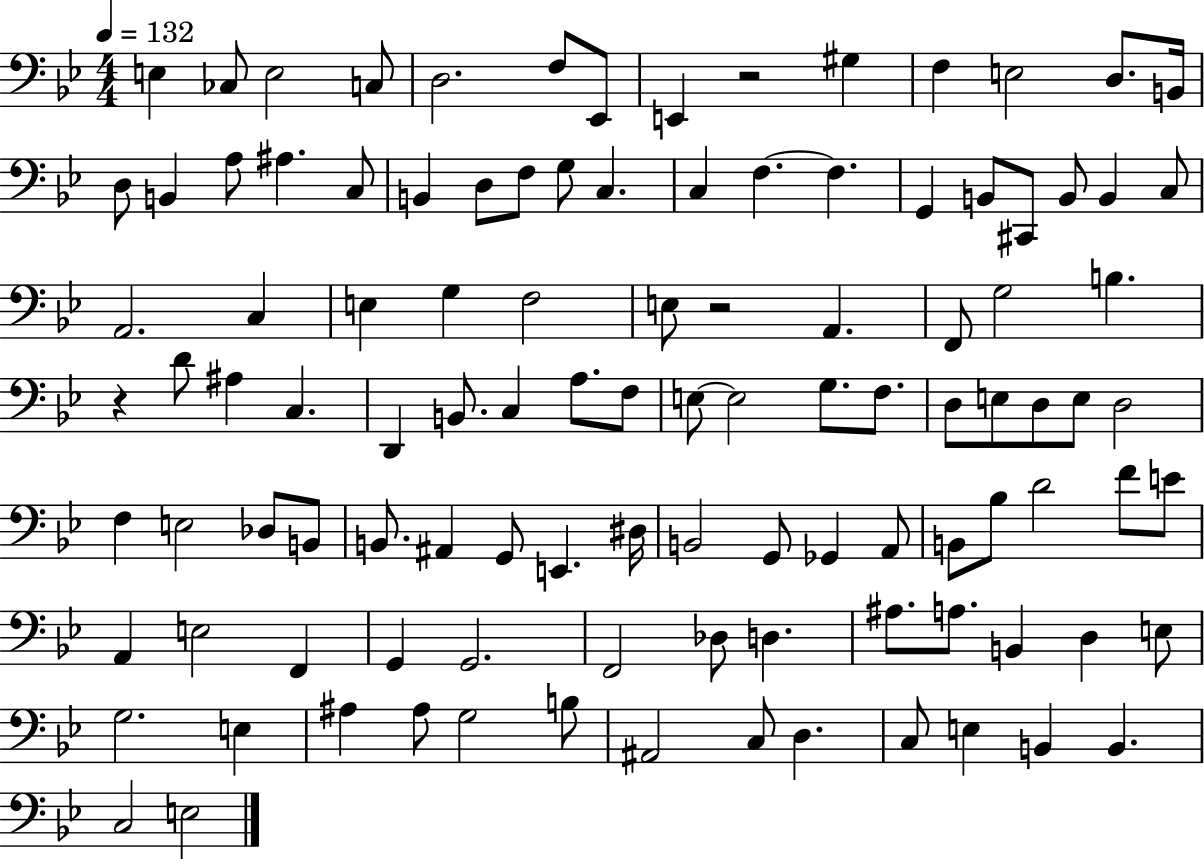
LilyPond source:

{
  \clef bass
  \numericTimeSignature
  \time 4/4
  \key bes \major
  \tempo 4 = 132
  e4 ces8 e2 c8 | d2. f8 ees,8 | e,4 r2 gis4 | f4 e2 d8. b,16 | \break d8 b,4 a8 ais4. c8 | b,4 d8 f8 g8 c4. | c4 f4.~ f4. | g,4 b,8 cis,8 b,8 b,4 c8 | \break a,2. c4 | e4 g4 f2 | e8 r2 a,4. | f,8 g2 b4. | \break r4 d'8 ais4 c4. | d,4 b,8. c4 a8. f8 | e8~ e2 g8. f8. | d8 e8 d8 e8 d2 | \break f4 e2 des8 b,8 | b,8. ais,4 g,8 e,4. dis16 | b,2 g,8 ges,4 a,8 | b,8 bes8 d'2 f'8 e'8 | \break a,4 e2 f,4 | g,4 g,2. | f,2 des8 d4. | ais8. a8. b,4 d4 e8 | \break g2. e4 | ais4 ais8 g2 b8 | ais,2 c8 d4. | c8 e4 b,4 b,4. | \break c2 e2 | \bar "|."
}